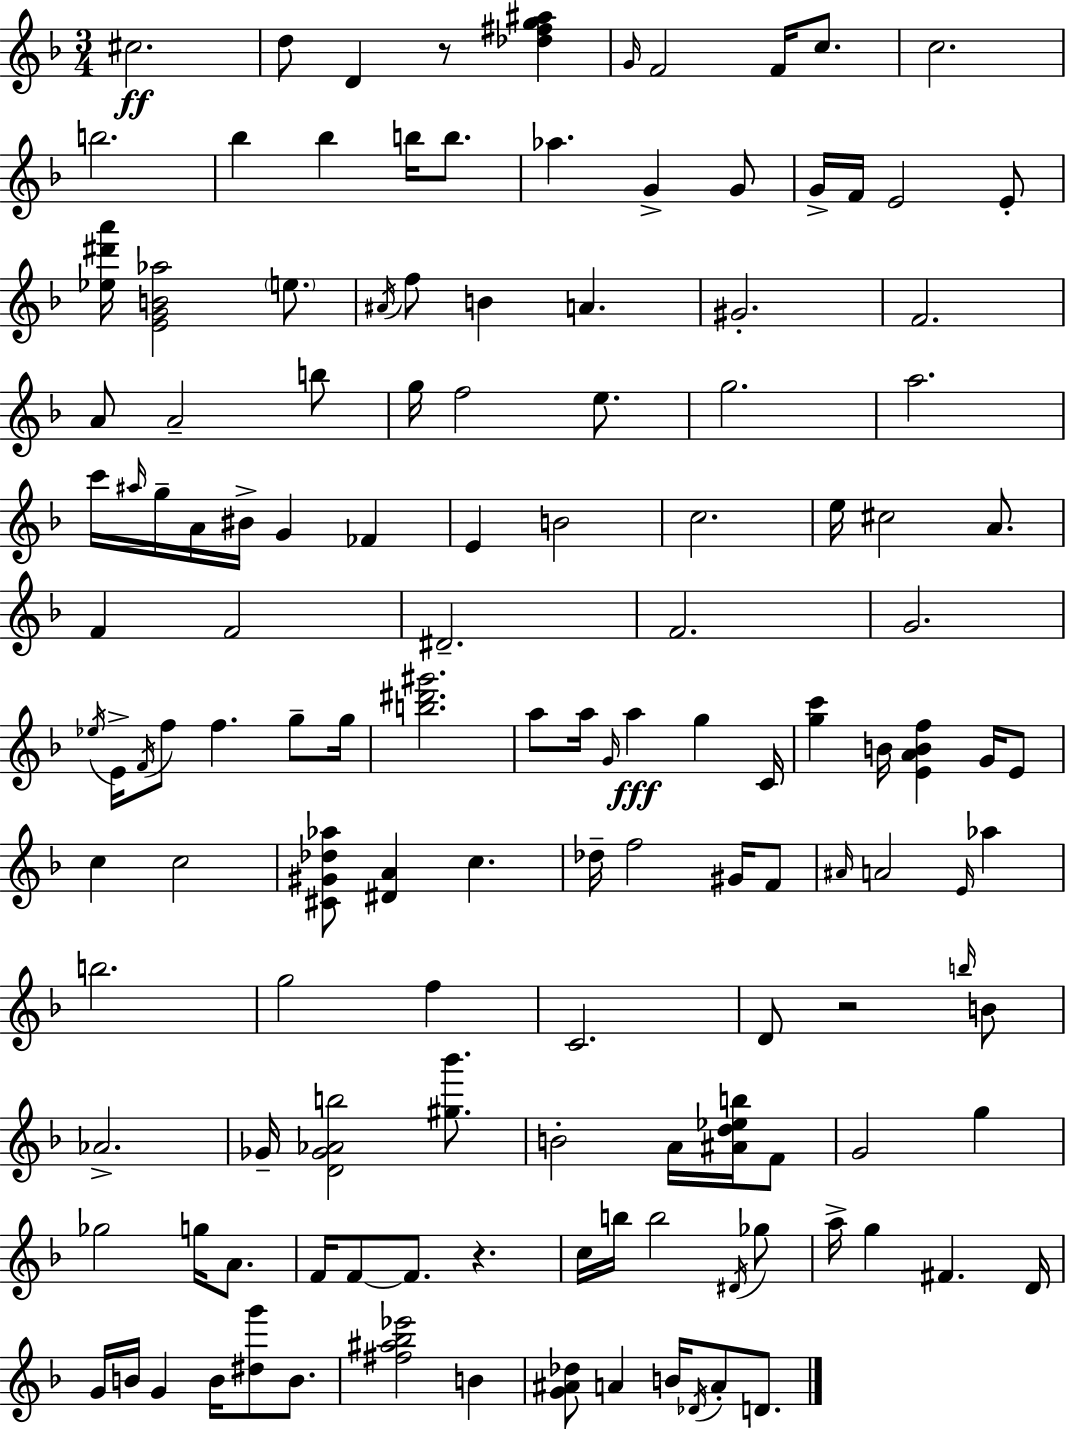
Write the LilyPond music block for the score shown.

{
  \clef treble
  \numericTimeSignature
  \time 3/4
  \key f \major
  cis''2.\ff | d''8 d'4 r8 <des'' fis'' g'' ais''>4 | \grace { g'16 } f'2 f'16 c''8. | c''2. | \break b''2. | bes''4 bes''4 b''16 b''8. | aes''4. g'4-> g'8 | g'16-> f'16 e'2 e'8-. | \break <ees'' dis''' a'''>16 <e' g' b' aes''>2 \parenthesize e''8. | \acciaccatura { ais'16 } f''8 b'4 a'4. | gis'2.-. | f'2. | \break a'8 a'2-- b''8 | g''16 f''2 e''8. | g''2. | a''2. | \break c'''16 \grace { ais''16 } g''16-- a'16 bis'16-> g'4 fes'4 | e'4 b'2 | c''2. | e''16 cis''2 a'8. | \break f'4 f'2 | dis'2.-- | f'2. | g'2. | \break \acciaccatura { ees''16 } e'16-> \acciaccatura { f'16 } f''8 f''4. g''8-- g''16 | <b'' dis''' gis'''>2. | a''8 a''16 \grace { g'16 } a''4\fff g''4 c'16 | <g'' c'''>4 b'16 <e' a' b' f''>4 g'16 e'8 | \break c''4 c''2 | <cis' gis' des'' aes''>8 <dis' a'>4 c''4. | des''16-- f''2 gis'16 f'8 | \grace { ais'16 } a'2 \grace { e'16 } aes''4 | \break b''2. | g''2 f''4 | c'2. | d'8 r2 \grace { b''16 } b'8 | \break aes'2.-> | ges'16-- <d' ges' aes' b''>2 <gis'' bes'''>8. | b'2-. a'16 <ais' d'' ees'' b''>16 f'8 | g'2 g''4 | \break ges''2 g''16 a'8. | f'16 f'8~ f'8. r4. | c''16 b''16 b''2 \acciaccatura { dis'16 } ges''8 | a''16-> g''4 fis'4. d'16 | \break g'16 b'16 g'4 b'16 <dis'' g'''>8 b'8. | <fis'' ais'' bes'' ees'''>2 b'4 | <g' ais' des''>8 a'4 b'16 \acciaccatura { des'16 } a'8-. d'8. | \bar "|."
}